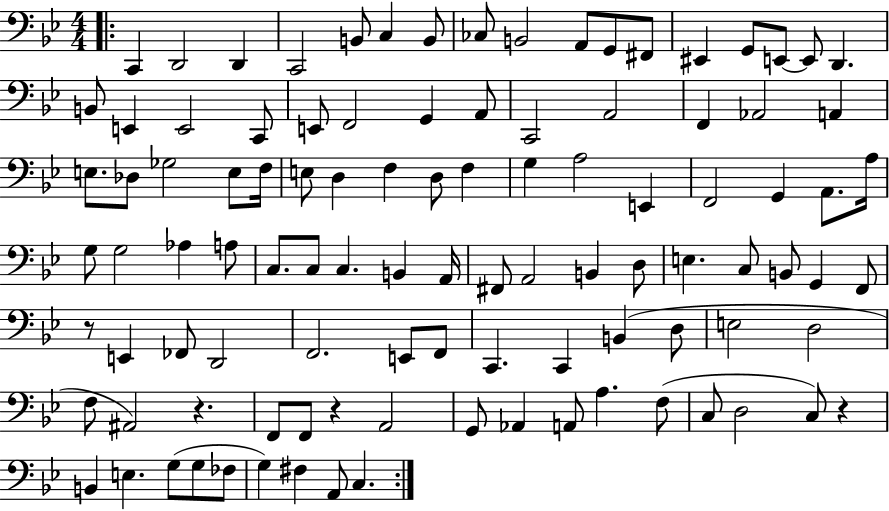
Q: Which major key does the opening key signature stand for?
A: Bb major